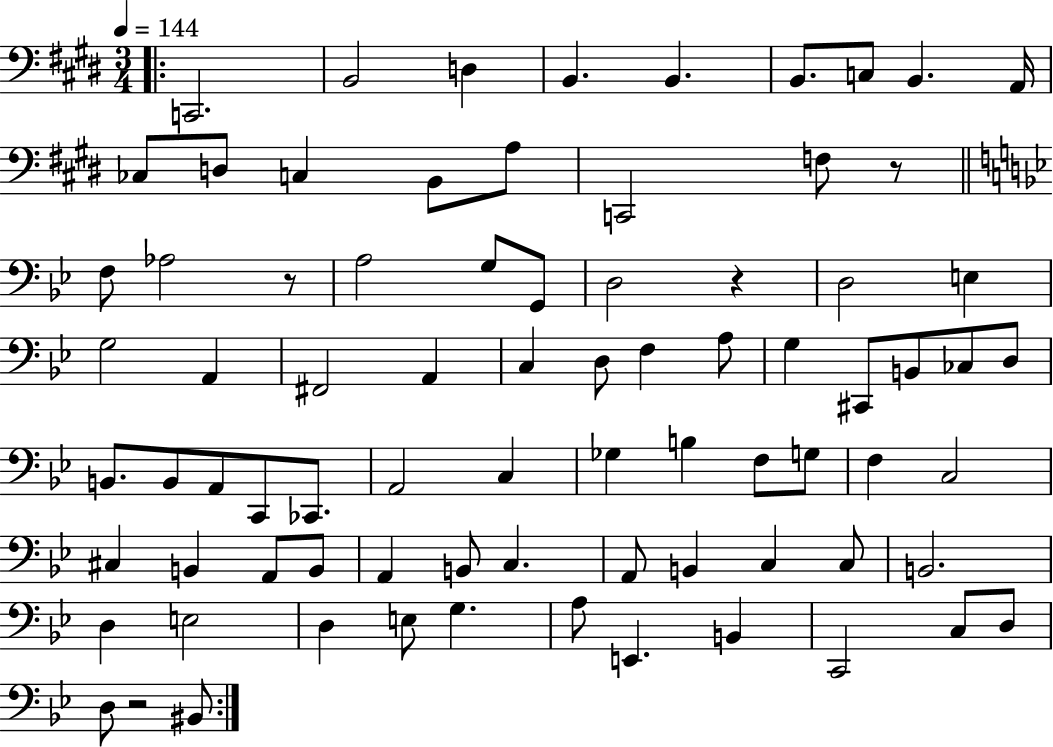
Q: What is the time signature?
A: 3/4